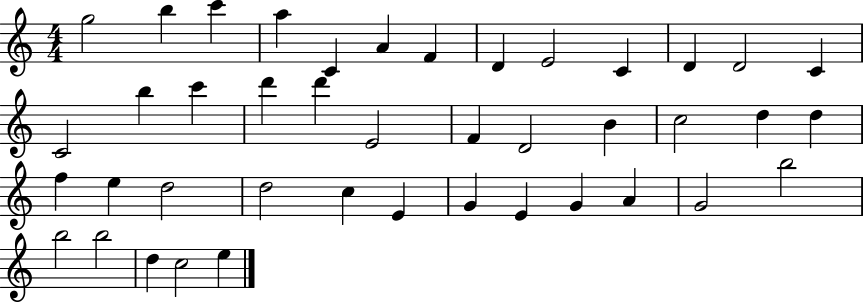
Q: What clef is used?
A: treble